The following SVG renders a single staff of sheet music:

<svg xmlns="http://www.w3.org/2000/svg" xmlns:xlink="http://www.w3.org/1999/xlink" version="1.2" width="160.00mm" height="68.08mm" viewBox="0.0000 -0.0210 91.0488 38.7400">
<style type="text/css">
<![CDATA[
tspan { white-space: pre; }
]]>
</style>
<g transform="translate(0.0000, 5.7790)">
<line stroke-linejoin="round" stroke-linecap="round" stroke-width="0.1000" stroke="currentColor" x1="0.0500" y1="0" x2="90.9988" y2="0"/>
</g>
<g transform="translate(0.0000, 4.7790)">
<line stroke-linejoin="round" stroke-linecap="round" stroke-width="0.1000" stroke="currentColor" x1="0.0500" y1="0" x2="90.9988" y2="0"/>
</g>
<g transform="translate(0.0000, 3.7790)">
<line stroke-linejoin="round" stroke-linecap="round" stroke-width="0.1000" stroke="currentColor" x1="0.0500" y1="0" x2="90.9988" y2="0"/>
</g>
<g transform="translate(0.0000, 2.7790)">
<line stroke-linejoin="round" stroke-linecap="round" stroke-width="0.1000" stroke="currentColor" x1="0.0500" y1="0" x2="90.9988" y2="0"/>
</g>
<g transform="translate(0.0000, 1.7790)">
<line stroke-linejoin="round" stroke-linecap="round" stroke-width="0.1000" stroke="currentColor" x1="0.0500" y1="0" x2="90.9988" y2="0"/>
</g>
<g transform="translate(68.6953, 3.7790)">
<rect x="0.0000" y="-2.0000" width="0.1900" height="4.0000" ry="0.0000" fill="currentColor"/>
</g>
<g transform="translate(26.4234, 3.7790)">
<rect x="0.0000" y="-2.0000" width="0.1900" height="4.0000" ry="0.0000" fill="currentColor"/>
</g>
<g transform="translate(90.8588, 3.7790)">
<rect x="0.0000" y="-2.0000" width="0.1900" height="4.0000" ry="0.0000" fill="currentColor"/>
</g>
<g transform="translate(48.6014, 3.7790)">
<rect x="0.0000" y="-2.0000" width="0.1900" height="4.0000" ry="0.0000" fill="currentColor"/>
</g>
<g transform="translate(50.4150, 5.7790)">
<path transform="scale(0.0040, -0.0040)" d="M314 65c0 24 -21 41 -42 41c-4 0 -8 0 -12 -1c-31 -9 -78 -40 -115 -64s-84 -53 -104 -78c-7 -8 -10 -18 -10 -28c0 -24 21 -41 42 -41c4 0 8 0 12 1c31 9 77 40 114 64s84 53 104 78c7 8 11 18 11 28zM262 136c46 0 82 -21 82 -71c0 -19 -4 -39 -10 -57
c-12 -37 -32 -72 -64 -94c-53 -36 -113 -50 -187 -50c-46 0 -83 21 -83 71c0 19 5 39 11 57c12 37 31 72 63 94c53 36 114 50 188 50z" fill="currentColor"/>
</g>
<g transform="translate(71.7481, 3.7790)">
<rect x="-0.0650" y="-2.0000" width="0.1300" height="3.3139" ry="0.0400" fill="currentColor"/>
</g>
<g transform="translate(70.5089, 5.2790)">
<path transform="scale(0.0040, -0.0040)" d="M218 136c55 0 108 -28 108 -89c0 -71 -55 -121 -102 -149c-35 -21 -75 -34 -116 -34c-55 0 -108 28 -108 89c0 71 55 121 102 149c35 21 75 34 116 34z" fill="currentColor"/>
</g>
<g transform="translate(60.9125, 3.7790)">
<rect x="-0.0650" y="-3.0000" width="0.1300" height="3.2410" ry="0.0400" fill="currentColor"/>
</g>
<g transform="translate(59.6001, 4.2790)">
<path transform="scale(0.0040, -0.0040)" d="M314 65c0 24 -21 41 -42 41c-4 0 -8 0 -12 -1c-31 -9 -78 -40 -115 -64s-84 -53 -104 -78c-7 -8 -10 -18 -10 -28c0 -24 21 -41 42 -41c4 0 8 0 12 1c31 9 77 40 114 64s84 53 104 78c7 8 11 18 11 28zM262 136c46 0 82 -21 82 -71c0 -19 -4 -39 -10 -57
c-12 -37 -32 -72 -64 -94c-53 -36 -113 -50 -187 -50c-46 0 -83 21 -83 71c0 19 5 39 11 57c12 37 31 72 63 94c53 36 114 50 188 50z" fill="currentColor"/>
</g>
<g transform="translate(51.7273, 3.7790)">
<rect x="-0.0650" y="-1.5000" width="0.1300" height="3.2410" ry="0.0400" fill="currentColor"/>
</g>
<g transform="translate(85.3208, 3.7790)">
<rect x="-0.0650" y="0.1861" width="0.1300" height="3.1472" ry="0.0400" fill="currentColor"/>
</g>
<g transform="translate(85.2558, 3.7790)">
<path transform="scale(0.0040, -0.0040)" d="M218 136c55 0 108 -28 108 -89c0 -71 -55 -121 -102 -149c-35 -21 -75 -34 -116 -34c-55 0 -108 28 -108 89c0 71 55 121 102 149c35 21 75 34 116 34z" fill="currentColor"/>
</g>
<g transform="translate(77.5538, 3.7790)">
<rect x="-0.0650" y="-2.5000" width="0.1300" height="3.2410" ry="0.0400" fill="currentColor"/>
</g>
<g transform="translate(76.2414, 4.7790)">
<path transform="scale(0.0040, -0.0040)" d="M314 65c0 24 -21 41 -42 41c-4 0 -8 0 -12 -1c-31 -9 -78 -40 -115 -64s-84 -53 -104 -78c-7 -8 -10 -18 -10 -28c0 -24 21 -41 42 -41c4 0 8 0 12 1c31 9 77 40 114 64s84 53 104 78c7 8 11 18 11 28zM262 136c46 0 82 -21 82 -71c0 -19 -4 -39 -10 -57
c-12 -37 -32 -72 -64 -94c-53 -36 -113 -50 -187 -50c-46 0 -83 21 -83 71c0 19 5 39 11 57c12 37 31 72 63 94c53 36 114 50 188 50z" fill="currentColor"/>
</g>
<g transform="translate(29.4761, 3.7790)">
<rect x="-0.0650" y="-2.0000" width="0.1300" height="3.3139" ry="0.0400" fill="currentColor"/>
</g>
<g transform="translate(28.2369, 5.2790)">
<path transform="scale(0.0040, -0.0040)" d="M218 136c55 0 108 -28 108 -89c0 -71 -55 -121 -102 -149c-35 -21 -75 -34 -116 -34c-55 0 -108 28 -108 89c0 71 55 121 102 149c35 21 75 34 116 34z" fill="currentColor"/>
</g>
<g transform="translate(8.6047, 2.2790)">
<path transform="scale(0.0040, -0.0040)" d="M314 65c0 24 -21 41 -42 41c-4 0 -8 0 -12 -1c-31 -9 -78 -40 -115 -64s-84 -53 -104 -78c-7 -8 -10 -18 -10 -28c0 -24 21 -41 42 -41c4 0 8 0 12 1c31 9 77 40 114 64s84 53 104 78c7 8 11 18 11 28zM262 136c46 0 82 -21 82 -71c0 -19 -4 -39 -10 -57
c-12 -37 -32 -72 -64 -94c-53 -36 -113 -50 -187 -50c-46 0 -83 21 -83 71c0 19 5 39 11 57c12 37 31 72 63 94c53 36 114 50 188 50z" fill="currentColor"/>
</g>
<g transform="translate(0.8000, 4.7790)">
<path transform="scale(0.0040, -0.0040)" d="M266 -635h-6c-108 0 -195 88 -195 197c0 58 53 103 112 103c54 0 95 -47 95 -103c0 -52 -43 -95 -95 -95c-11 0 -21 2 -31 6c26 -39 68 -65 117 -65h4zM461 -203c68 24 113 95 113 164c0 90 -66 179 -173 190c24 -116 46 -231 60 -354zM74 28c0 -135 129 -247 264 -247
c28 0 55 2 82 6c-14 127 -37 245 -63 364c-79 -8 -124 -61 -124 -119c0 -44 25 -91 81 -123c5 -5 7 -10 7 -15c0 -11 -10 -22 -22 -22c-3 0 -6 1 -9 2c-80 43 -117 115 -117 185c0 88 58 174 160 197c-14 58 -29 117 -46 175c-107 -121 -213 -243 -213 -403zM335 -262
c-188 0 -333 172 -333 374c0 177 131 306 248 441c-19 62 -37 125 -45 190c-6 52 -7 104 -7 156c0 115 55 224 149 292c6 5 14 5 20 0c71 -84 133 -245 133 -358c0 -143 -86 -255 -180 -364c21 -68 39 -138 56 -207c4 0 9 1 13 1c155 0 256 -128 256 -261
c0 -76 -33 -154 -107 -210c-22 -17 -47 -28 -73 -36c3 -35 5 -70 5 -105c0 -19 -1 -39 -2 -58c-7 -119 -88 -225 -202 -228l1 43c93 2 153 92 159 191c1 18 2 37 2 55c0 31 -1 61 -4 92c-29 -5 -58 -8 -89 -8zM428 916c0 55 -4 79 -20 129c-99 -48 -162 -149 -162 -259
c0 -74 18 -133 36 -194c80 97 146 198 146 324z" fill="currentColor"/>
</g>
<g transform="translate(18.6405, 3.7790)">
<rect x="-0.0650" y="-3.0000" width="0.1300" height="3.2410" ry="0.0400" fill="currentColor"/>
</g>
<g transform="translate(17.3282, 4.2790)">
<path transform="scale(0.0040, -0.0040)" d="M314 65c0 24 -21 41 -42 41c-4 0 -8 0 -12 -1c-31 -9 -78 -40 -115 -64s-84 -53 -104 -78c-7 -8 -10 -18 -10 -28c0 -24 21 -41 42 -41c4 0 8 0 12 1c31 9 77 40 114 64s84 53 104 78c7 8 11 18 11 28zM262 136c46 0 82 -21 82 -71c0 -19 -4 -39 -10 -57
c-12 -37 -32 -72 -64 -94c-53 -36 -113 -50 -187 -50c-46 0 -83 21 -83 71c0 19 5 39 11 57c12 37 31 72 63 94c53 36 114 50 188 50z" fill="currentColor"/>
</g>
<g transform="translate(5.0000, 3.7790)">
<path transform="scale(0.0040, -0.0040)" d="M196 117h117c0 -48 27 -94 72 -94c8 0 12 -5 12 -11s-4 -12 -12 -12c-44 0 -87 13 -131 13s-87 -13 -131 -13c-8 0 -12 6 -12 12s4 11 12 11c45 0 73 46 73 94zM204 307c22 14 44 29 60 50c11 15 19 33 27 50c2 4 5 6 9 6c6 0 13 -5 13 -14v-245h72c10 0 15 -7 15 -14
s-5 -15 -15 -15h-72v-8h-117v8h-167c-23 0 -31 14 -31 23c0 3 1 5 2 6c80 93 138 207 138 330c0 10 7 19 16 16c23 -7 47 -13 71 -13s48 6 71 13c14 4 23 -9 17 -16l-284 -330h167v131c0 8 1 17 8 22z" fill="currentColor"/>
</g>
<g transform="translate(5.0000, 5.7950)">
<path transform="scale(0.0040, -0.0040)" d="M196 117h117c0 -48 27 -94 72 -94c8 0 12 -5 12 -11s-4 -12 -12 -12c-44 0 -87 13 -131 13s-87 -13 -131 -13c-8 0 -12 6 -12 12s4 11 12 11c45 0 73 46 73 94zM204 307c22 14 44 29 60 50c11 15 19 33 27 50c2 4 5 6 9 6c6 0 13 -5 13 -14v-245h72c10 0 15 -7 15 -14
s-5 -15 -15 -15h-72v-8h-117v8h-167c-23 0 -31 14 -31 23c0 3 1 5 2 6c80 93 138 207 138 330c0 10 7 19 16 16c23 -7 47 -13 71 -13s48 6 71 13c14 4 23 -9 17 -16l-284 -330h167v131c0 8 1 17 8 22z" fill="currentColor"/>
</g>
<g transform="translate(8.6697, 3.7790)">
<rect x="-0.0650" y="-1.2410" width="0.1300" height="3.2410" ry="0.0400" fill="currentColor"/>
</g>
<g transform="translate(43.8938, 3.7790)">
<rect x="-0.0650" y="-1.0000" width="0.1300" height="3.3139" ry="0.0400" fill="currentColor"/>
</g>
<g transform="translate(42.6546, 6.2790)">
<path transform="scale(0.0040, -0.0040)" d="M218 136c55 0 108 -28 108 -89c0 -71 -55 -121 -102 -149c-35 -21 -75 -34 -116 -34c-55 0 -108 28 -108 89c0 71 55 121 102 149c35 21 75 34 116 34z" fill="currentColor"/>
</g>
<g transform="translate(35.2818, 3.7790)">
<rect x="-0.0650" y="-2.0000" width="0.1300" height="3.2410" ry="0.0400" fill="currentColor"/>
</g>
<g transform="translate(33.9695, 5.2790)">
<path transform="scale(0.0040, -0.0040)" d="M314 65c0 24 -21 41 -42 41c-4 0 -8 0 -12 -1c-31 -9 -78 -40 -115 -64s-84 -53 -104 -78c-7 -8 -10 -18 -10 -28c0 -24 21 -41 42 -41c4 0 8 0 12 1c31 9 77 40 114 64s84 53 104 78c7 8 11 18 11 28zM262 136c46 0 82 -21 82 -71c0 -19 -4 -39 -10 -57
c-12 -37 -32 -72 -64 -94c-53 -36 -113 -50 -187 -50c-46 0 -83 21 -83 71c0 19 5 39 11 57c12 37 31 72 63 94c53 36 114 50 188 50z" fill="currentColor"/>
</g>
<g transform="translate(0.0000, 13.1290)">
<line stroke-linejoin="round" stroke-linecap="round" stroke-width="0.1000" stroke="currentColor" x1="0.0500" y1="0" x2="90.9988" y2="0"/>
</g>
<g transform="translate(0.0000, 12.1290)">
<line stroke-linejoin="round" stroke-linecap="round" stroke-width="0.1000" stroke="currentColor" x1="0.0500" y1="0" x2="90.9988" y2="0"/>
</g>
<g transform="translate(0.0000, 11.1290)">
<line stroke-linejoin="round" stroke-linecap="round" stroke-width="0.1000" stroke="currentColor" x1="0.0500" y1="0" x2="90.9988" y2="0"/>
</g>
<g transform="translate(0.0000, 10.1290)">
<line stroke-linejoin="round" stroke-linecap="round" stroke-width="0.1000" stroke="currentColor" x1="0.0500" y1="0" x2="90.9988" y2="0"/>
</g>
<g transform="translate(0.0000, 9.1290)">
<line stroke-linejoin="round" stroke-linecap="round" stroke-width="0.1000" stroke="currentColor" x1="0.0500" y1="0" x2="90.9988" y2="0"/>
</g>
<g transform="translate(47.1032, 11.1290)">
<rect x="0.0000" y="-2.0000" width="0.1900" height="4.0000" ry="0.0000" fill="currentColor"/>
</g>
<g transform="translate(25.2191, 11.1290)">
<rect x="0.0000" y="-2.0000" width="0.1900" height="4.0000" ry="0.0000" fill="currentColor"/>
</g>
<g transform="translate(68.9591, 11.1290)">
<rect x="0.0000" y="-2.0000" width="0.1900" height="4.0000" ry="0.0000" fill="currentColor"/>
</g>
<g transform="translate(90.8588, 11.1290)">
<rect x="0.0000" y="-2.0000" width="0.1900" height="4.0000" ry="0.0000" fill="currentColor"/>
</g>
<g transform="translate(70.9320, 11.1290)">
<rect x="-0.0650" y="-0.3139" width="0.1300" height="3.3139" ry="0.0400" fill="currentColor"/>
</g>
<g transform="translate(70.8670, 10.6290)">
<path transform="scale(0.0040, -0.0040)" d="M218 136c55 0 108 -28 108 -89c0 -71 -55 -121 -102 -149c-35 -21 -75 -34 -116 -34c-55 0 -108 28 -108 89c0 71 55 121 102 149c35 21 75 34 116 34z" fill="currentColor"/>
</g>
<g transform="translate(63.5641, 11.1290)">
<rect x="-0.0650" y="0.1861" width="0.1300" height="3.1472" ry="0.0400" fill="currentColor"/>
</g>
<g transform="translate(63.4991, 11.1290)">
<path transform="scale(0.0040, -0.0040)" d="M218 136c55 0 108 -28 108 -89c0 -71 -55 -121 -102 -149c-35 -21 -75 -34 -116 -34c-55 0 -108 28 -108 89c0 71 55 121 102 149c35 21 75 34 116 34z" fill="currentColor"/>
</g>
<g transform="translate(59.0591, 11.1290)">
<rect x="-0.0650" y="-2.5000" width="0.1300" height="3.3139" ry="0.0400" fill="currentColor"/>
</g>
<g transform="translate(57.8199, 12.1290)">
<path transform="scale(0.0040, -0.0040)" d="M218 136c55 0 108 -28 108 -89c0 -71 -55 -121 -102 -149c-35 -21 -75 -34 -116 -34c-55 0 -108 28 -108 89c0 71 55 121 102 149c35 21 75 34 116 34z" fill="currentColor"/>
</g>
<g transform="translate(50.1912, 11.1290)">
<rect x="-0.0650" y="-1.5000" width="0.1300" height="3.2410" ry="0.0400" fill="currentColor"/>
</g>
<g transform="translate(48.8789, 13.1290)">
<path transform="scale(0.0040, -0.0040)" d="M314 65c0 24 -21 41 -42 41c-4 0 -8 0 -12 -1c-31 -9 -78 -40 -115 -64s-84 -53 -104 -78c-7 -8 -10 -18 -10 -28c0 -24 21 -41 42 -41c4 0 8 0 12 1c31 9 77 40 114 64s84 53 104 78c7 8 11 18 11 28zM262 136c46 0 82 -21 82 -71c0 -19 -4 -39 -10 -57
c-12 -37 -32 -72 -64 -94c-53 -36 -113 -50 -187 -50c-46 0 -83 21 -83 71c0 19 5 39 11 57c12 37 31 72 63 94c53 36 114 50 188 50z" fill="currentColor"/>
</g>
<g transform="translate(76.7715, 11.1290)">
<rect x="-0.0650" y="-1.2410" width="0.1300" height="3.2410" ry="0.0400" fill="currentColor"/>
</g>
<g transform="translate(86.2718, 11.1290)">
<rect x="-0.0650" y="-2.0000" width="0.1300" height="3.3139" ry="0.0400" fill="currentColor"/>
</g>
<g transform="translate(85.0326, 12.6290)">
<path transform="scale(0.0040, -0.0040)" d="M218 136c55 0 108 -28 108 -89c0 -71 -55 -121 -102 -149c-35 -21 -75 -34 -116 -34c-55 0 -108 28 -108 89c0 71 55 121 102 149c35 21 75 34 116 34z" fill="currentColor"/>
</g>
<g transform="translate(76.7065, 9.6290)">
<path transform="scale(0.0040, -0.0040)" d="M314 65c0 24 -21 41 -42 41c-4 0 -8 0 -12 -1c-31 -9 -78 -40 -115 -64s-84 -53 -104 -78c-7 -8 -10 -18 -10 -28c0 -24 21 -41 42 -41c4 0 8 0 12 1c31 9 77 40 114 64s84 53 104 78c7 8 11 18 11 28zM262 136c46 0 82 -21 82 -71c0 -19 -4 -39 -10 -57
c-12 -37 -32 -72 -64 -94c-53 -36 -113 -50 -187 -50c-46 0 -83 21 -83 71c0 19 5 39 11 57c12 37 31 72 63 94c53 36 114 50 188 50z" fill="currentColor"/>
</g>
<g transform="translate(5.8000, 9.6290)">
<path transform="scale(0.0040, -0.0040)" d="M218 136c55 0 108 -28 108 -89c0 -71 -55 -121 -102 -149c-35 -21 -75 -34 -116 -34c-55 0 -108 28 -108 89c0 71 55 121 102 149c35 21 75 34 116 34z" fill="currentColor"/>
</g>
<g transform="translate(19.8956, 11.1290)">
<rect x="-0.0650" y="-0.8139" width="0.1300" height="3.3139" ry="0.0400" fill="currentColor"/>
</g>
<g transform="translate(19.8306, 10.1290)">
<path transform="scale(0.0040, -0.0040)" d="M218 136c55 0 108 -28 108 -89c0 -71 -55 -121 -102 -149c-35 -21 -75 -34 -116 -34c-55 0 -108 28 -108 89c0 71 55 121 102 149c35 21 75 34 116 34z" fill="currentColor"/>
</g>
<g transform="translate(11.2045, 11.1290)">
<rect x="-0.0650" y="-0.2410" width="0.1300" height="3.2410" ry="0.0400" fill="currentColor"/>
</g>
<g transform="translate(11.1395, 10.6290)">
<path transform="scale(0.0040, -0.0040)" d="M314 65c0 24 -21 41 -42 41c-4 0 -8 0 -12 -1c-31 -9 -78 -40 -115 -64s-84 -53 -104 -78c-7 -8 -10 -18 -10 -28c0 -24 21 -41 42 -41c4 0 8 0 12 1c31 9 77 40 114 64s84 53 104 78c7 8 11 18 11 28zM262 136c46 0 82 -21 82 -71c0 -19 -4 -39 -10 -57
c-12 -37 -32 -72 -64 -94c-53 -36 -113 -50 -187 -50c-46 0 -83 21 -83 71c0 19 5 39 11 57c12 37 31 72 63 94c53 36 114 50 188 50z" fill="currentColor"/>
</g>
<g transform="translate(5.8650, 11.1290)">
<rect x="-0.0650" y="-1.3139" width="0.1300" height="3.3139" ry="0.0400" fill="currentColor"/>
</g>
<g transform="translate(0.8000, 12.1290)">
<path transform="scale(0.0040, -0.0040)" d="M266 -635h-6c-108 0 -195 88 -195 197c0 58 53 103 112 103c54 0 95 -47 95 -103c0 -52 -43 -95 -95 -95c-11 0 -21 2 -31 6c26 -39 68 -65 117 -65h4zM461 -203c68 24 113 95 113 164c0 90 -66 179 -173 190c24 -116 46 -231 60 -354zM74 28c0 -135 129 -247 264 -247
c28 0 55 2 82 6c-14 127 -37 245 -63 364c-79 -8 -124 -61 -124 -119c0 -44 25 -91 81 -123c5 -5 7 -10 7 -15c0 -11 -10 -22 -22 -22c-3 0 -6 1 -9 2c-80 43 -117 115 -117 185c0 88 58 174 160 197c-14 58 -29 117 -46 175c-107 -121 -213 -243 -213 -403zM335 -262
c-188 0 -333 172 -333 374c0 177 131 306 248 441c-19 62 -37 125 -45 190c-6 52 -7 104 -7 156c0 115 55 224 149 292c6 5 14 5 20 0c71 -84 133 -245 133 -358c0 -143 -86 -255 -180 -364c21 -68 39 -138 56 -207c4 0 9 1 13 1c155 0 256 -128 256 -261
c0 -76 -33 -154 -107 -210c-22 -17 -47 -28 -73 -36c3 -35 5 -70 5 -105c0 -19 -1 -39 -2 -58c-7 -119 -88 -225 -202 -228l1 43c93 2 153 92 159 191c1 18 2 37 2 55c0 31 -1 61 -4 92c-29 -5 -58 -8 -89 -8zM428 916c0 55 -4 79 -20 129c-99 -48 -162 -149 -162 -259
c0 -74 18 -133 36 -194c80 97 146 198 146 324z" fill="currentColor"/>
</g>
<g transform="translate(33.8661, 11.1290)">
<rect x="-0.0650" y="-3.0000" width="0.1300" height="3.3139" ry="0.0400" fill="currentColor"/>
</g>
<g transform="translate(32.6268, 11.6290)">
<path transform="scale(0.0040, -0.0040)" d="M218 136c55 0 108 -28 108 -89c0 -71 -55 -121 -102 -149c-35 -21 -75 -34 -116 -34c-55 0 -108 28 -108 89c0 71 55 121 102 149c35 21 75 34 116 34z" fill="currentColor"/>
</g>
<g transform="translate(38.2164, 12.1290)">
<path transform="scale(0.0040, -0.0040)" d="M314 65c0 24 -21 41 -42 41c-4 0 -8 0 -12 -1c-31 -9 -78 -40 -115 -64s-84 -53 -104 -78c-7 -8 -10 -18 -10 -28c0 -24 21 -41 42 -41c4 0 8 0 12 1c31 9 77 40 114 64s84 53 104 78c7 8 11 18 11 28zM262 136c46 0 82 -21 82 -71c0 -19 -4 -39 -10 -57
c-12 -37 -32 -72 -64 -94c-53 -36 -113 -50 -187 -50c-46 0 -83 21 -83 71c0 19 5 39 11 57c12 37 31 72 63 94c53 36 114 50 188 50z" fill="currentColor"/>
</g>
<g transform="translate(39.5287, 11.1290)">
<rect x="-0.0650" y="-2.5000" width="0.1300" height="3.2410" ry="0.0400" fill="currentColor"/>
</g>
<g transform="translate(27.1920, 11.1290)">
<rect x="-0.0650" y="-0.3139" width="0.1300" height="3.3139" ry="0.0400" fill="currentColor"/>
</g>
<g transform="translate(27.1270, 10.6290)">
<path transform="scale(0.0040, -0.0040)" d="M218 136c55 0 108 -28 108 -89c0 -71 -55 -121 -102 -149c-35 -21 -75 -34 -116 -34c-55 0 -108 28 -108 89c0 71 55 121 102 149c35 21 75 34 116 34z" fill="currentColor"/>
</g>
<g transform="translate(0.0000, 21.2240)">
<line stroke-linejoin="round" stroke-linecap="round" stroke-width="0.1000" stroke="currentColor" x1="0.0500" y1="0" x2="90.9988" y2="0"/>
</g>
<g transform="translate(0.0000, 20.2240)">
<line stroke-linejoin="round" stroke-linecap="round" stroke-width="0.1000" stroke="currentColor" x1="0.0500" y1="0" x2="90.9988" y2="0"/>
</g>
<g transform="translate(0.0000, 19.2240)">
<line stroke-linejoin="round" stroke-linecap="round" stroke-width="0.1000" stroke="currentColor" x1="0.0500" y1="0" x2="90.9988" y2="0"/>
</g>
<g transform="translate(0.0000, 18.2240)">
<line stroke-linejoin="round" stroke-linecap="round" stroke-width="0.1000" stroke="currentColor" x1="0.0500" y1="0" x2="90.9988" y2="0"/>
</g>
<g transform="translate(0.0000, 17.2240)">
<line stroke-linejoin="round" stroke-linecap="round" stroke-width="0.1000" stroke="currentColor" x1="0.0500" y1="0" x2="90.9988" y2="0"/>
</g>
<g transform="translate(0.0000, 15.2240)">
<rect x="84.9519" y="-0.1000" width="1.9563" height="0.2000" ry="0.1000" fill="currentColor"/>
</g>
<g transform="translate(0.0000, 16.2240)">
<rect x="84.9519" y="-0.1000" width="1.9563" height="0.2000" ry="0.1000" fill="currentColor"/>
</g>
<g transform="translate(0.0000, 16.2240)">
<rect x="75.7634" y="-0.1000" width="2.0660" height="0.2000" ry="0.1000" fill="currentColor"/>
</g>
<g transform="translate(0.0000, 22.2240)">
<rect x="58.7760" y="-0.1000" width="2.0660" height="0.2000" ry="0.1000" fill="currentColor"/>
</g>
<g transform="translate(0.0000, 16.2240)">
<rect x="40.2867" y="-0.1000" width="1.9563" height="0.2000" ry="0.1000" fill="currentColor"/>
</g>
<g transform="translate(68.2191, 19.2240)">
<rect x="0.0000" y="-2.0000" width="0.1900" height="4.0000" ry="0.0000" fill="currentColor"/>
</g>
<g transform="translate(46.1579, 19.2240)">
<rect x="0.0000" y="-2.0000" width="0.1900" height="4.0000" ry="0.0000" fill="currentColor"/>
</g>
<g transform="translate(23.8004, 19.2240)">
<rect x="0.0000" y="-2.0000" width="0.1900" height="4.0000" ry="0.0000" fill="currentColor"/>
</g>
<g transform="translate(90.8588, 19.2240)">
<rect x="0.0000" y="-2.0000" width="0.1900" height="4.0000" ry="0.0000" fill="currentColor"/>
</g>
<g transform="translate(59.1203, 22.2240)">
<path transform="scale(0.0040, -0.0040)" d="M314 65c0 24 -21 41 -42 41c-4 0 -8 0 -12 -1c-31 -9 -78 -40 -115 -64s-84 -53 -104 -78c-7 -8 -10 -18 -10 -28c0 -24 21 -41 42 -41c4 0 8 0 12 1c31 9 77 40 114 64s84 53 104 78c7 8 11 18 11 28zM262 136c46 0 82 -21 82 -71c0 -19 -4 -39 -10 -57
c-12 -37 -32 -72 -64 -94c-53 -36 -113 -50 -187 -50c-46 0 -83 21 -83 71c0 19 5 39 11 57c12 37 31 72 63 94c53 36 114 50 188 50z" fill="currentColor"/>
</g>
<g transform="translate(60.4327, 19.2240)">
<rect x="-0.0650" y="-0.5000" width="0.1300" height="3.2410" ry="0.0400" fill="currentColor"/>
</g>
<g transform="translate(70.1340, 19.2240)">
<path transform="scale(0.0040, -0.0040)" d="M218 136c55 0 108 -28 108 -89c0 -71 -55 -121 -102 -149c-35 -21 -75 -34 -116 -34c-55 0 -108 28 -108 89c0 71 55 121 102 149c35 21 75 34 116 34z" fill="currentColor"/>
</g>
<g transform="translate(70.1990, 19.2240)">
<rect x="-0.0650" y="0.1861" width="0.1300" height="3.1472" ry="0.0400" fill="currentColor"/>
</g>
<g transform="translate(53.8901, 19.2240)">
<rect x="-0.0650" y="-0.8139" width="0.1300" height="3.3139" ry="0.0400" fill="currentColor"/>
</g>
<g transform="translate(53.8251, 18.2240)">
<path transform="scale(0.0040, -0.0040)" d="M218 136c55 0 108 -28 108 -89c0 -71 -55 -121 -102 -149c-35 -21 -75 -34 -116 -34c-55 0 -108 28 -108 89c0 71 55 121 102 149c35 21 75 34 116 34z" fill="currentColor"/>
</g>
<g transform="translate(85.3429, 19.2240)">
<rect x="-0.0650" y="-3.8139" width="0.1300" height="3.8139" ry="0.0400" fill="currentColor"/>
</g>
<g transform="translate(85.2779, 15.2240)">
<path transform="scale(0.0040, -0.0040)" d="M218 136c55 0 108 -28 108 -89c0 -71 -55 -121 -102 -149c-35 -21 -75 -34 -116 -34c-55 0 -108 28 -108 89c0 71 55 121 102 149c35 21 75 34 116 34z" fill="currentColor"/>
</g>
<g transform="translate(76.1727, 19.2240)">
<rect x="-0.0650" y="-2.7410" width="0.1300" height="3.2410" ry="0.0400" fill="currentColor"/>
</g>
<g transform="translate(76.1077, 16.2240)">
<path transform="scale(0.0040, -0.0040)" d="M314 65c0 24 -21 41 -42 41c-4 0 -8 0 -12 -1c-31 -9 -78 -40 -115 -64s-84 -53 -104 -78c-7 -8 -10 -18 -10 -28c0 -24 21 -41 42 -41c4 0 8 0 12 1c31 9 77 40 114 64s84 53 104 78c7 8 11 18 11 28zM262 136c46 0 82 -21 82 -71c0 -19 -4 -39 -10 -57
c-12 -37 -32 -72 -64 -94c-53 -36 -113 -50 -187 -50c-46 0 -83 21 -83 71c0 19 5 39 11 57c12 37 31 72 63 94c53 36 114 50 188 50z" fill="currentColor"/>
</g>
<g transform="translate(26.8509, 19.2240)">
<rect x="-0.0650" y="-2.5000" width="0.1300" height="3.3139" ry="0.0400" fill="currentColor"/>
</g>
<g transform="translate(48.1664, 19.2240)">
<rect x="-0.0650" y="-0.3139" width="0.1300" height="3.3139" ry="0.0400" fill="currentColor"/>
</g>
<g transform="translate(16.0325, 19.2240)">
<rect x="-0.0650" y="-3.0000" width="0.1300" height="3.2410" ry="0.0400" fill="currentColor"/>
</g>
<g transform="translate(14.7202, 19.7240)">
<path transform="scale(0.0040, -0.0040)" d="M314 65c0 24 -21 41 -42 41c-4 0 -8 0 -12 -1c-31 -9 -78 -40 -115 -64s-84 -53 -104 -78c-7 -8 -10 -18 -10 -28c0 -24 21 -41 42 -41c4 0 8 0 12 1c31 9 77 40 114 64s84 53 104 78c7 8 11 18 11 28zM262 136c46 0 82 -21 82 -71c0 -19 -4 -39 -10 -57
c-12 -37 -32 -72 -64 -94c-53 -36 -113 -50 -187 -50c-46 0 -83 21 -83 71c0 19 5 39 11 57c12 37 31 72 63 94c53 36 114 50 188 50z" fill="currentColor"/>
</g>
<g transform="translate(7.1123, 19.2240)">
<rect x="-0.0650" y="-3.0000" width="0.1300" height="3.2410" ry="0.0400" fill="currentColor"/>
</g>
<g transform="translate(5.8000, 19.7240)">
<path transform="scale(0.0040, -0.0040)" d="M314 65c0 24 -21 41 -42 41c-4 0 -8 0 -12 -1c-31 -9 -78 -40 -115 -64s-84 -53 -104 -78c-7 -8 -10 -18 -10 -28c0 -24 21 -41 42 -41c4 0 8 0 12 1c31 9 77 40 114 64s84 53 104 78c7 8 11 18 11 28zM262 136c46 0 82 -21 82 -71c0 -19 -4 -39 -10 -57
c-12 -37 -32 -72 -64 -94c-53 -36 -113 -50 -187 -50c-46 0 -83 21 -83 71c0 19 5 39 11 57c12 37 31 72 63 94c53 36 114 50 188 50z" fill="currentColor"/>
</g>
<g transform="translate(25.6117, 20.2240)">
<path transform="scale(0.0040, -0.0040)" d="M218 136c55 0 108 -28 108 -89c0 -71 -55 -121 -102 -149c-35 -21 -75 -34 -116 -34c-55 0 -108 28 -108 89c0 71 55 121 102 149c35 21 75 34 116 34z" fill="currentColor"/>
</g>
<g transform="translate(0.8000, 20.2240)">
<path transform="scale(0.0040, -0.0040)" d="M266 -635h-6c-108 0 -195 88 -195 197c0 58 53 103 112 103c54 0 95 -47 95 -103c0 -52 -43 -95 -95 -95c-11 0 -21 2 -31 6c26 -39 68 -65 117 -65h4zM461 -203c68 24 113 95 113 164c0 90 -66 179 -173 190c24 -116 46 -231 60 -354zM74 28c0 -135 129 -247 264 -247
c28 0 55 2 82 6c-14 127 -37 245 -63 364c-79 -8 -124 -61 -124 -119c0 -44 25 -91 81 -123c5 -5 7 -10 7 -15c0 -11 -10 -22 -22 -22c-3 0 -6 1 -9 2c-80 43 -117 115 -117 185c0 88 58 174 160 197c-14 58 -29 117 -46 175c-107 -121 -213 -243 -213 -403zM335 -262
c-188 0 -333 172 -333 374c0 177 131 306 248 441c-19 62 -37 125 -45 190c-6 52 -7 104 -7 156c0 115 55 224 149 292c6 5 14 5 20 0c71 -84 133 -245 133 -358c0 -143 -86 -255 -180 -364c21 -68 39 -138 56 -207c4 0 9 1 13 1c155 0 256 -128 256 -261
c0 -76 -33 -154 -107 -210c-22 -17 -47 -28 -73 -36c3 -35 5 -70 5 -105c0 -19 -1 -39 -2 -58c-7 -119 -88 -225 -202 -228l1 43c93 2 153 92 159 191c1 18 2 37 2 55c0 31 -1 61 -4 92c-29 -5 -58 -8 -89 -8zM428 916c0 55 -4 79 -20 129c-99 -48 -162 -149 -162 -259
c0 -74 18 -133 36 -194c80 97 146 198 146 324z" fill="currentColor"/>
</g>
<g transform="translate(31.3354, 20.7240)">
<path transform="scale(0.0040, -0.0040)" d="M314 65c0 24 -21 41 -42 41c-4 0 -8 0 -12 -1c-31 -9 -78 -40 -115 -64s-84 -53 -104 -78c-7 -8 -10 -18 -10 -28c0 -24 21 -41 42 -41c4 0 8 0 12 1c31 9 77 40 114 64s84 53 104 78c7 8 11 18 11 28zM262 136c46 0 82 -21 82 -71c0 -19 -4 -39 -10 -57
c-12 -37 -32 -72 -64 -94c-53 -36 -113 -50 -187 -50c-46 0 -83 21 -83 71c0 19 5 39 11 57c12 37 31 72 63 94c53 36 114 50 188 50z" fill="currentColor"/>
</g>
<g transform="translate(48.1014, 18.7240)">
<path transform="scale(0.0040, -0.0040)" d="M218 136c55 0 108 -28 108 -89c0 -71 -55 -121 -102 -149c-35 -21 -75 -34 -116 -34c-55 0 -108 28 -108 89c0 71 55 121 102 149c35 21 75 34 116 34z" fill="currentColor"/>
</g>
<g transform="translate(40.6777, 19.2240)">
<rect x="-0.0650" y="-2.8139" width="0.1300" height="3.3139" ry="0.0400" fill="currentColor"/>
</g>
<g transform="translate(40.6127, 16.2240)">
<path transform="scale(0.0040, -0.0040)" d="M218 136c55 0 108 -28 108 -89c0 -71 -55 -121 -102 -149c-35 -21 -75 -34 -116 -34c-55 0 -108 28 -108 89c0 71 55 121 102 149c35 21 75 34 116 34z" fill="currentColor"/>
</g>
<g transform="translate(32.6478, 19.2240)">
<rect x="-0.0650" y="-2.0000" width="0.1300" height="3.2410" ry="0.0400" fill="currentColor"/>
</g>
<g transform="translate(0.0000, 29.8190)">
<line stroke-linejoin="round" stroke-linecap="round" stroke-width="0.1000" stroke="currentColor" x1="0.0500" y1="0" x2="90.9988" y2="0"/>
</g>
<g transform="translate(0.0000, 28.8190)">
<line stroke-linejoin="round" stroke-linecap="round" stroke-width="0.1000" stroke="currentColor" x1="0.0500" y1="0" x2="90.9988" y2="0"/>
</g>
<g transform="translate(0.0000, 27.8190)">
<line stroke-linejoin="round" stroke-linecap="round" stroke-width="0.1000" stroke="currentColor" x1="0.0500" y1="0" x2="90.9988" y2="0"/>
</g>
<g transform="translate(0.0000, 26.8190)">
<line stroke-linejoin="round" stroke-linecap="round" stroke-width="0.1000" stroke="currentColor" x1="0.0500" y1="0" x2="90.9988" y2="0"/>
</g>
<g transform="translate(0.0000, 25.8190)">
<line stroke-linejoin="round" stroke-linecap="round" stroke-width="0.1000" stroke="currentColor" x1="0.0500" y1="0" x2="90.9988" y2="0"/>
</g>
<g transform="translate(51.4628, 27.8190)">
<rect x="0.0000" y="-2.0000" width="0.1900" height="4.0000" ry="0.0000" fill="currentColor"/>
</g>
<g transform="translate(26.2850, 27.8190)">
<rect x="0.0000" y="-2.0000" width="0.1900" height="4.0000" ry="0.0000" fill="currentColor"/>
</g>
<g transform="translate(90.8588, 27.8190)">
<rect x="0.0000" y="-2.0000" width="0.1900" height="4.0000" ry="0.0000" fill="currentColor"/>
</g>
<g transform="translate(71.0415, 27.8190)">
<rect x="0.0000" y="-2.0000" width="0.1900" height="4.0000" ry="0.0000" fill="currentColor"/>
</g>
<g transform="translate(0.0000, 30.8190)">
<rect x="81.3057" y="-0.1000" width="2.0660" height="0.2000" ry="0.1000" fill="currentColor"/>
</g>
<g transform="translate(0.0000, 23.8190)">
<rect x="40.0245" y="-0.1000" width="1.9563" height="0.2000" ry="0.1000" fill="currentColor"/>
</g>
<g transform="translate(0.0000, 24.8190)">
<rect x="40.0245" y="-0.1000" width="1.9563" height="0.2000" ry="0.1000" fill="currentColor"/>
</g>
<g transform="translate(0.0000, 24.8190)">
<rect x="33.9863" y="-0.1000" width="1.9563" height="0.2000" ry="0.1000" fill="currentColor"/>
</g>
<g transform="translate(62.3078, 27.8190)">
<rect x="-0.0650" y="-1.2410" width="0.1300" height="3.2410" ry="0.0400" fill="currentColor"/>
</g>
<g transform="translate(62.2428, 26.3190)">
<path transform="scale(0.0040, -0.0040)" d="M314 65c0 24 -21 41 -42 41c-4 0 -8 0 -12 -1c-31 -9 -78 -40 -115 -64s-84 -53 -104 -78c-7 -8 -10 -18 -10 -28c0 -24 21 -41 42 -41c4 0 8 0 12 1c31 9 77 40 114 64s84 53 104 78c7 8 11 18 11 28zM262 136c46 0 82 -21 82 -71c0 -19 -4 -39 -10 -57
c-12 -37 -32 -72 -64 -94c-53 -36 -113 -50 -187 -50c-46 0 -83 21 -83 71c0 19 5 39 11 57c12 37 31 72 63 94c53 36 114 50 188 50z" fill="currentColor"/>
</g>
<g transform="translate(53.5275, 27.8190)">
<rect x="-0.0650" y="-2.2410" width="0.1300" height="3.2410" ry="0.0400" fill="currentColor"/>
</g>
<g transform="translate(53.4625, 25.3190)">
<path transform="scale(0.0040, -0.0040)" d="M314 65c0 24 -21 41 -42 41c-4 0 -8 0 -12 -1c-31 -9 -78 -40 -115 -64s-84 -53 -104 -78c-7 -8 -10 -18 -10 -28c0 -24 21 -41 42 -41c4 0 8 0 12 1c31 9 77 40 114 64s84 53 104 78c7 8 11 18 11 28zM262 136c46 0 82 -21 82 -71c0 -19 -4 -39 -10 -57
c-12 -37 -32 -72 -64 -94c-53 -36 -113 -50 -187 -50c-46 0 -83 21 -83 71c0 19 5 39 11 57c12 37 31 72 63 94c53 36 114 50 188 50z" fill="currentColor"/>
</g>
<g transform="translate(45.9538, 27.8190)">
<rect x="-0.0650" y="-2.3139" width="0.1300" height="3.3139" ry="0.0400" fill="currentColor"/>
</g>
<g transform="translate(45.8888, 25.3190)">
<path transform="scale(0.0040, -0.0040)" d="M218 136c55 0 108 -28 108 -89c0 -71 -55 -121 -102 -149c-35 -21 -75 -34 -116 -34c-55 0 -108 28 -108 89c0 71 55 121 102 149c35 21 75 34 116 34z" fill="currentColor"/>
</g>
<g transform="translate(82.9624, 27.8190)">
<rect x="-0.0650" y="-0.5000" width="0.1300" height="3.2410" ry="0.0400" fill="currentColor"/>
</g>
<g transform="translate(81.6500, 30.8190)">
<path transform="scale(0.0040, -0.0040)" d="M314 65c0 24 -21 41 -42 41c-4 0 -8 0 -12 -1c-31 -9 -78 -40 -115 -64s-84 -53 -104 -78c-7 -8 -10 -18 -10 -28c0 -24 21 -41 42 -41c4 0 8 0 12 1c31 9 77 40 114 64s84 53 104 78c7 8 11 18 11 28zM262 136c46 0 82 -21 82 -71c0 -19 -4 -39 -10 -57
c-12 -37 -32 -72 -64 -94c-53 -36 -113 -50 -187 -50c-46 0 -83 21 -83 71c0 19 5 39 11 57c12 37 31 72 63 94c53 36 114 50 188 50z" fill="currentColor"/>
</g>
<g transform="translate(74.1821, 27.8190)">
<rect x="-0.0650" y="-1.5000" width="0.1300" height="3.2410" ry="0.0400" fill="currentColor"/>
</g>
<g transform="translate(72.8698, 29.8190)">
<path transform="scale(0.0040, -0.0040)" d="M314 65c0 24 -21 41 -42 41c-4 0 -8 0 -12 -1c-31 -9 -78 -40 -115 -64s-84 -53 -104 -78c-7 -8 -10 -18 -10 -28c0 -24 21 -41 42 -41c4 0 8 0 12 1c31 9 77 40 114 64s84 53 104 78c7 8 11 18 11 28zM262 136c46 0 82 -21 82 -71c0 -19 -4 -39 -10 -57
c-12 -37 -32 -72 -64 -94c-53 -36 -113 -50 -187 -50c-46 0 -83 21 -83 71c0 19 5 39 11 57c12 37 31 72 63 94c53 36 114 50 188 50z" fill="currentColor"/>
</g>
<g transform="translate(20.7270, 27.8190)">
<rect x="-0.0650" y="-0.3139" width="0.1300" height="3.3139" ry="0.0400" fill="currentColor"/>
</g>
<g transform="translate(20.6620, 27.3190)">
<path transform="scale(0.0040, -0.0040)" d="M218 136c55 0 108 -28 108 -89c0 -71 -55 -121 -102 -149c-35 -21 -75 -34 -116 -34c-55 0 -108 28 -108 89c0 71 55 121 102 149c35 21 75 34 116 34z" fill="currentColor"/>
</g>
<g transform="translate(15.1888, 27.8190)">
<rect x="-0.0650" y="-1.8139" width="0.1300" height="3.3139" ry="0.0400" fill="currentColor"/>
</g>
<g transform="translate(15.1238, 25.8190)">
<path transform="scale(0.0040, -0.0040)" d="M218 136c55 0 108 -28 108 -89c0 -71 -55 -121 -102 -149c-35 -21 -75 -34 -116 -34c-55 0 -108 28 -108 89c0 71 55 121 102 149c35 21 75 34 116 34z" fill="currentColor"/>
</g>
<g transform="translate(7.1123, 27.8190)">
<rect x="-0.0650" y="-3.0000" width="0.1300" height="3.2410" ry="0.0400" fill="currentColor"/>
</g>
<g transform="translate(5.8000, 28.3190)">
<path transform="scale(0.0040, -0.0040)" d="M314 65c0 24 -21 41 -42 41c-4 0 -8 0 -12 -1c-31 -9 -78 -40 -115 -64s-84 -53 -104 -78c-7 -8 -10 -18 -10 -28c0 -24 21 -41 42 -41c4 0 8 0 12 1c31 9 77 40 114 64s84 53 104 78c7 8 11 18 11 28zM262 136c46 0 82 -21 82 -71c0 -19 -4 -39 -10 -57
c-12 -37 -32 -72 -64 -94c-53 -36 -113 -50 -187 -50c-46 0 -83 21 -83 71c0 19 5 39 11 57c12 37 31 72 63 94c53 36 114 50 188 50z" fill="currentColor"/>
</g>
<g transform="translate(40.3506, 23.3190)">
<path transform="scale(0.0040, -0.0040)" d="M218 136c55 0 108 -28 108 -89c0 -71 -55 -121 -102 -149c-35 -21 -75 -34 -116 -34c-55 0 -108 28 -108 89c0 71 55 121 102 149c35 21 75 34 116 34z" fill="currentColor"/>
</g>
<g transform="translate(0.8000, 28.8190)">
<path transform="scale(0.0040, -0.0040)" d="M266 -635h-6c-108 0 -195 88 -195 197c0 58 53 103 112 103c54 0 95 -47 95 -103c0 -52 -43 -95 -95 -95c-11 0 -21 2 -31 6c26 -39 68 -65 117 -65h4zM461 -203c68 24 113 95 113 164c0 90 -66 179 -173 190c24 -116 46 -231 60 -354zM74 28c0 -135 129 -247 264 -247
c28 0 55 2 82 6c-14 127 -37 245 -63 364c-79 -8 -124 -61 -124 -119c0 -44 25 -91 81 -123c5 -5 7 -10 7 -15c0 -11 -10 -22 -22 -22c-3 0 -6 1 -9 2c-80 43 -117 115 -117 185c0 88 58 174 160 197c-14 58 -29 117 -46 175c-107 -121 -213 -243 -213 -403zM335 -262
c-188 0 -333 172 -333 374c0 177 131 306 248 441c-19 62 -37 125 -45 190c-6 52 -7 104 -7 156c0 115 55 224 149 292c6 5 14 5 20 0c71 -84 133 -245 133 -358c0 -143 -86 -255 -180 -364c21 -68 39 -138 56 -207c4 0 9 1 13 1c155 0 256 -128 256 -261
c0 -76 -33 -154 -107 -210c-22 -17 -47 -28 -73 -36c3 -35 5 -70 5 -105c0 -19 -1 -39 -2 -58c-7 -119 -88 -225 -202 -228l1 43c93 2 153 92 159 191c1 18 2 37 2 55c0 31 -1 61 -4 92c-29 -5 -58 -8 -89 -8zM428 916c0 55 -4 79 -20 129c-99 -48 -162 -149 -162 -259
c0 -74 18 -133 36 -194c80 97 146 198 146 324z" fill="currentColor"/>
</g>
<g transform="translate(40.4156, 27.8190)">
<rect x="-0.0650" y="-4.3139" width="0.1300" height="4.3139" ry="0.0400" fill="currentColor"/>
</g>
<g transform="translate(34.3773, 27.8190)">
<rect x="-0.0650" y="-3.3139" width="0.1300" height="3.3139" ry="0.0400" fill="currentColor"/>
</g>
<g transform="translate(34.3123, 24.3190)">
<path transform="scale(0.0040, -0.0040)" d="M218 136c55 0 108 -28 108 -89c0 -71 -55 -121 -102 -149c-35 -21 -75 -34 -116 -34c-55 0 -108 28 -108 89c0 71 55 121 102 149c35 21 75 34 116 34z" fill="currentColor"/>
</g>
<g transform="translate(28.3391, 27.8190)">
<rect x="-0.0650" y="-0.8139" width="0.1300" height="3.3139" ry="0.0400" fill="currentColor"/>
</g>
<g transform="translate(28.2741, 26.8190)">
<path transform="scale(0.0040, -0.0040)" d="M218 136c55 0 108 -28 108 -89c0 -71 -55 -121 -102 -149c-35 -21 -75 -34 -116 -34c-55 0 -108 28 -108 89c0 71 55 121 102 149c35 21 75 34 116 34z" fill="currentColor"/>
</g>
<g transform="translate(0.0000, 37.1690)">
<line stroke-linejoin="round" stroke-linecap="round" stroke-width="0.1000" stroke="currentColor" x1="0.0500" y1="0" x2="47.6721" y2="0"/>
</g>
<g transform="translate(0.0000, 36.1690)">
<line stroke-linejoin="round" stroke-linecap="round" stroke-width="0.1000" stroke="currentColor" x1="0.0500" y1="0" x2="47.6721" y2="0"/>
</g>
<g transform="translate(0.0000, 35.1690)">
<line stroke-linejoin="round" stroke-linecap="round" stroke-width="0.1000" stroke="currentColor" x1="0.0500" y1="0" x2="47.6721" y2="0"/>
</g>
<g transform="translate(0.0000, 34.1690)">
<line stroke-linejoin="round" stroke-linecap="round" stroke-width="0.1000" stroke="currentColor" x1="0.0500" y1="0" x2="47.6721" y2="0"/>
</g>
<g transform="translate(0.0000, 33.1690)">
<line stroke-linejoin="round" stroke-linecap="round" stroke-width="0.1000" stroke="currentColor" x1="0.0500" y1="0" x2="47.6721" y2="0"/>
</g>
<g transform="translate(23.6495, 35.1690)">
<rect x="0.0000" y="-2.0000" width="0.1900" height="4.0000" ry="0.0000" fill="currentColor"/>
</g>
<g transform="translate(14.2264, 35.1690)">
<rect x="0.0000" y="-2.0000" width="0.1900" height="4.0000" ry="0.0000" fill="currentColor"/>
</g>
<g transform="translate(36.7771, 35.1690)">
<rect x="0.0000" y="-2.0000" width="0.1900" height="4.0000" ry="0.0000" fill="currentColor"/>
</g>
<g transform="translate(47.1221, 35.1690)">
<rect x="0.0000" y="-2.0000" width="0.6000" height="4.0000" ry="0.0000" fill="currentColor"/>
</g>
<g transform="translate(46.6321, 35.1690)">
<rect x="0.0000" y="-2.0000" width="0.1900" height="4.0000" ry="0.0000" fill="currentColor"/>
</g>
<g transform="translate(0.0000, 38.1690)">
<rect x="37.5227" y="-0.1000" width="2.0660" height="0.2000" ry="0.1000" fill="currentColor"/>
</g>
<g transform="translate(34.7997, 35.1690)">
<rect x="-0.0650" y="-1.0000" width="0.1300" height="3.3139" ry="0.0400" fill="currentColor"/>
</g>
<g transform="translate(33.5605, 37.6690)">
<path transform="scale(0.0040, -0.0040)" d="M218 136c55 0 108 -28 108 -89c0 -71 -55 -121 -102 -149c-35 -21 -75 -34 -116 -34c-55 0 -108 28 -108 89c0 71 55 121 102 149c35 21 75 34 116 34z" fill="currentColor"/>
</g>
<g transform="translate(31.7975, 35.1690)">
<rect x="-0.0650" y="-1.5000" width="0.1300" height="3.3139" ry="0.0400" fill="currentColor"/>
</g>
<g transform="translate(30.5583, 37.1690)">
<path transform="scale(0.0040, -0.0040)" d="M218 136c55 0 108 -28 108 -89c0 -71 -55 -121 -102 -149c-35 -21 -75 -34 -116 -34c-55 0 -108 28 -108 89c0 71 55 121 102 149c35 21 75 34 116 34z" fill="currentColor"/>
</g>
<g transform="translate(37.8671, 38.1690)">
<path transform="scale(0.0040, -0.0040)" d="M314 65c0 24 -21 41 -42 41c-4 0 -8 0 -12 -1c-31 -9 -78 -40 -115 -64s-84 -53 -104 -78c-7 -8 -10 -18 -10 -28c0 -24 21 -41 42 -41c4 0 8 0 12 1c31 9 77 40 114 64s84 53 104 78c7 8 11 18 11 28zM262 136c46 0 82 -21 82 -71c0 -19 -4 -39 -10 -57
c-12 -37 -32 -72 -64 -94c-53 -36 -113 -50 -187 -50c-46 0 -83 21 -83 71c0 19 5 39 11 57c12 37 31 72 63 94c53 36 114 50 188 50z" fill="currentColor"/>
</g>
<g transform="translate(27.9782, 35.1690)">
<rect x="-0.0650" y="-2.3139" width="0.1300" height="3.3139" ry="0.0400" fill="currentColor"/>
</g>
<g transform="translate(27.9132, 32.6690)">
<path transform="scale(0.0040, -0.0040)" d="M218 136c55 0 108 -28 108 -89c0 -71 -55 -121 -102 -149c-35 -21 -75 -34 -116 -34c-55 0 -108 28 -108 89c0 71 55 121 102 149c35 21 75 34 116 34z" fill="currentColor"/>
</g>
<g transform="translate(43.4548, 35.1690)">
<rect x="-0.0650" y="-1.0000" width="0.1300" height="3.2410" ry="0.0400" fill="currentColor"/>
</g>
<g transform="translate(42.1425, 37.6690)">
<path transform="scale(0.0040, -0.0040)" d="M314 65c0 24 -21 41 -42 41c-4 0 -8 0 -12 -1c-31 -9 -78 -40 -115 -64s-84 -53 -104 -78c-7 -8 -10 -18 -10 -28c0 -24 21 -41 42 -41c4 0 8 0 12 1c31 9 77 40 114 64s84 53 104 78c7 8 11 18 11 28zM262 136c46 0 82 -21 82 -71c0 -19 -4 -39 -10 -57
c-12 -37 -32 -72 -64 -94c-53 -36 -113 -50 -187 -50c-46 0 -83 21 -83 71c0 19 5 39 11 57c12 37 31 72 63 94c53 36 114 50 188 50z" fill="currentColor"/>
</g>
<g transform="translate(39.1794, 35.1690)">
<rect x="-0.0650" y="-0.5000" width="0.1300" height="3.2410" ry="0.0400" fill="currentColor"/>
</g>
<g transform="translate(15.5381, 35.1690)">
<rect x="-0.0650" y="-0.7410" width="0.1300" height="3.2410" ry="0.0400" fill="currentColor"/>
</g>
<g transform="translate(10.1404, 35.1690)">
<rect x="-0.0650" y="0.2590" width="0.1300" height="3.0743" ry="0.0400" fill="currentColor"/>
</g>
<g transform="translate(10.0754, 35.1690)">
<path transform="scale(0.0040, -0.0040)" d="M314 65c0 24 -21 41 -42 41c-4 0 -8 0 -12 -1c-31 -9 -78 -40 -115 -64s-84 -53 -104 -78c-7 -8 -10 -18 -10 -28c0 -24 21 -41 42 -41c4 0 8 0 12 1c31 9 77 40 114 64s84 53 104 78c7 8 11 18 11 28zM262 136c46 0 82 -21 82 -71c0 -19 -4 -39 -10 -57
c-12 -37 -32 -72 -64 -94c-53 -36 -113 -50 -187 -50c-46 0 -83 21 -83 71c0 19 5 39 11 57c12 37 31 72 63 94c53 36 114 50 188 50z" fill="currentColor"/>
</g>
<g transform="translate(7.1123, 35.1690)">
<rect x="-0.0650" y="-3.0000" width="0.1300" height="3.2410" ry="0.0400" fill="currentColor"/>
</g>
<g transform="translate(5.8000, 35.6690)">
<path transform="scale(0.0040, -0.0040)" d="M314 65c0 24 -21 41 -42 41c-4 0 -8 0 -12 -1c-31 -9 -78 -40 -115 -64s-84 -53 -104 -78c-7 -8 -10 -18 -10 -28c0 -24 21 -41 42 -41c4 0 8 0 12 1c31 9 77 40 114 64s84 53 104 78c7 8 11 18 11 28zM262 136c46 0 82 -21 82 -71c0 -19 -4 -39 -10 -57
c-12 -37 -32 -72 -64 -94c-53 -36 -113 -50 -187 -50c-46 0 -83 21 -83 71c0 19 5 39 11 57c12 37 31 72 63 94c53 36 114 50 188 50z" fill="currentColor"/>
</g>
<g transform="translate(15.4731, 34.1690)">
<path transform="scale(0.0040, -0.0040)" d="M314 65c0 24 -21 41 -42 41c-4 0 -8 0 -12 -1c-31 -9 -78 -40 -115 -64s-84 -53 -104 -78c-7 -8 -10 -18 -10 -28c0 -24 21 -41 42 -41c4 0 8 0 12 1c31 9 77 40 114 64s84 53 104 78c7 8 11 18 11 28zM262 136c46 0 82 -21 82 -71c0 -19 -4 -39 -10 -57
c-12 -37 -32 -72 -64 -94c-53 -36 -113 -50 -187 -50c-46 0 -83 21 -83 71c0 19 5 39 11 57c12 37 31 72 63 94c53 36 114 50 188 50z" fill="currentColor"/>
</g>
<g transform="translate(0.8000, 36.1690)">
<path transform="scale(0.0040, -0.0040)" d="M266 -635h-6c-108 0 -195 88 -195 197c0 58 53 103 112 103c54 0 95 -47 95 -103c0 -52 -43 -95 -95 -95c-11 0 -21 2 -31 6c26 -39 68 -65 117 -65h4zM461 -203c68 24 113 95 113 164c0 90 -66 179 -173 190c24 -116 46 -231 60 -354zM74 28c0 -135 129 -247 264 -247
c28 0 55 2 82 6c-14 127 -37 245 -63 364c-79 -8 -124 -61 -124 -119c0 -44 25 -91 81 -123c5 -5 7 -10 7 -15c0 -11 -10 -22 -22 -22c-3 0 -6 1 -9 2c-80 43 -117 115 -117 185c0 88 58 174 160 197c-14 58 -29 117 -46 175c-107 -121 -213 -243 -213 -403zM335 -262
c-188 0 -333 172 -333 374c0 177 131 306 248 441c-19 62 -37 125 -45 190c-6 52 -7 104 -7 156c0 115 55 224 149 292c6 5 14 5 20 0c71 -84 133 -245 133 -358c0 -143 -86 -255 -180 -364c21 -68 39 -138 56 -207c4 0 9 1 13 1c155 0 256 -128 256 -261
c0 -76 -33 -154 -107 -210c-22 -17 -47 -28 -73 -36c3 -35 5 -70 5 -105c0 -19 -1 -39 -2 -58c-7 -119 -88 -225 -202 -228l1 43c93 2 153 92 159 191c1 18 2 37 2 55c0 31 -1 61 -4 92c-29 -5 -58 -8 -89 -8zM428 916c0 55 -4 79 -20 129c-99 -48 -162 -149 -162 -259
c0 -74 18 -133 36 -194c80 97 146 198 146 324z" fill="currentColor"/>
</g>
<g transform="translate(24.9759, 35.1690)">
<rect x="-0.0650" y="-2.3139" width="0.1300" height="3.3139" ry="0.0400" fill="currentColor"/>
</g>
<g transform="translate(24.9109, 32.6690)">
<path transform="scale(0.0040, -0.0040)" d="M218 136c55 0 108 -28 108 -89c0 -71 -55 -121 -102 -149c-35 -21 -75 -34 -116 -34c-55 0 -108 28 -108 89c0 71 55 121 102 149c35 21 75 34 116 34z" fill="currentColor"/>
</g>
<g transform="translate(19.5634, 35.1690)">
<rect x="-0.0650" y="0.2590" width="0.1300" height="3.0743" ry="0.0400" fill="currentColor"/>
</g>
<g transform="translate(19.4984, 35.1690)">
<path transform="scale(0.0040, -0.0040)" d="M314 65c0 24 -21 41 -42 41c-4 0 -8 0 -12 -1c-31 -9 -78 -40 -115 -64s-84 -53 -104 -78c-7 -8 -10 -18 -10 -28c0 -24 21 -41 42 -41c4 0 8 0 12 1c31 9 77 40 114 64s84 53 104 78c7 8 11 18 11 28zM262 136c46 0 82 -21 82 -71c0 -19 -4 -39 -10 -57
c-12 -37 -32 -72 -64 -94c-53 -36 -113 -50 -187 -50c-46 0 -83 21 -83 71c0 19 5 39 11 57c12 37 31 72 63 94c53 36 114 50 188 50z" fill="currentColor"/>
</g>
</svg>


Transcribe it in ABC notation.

X:1
T:
M:4/4
L:1/8
K:C
e4 A4 | F2 F4 D2 | E4 A4 | F2 G4 B2 |
e2 c4 d2 | c2 A2 G4 | E4 G2 B2 | c2 e4 F2 |
A4 A4 | G2 F4 a2 | c2 d2 C4 | B2 a4 c'2 |
A4 f2 c2 | d2 b2 d'2 g2 | g4 e4 | E4 C4 |
A4 B4 | d4 B4 | g2 g2 E2 D2 | C4 D4 |]